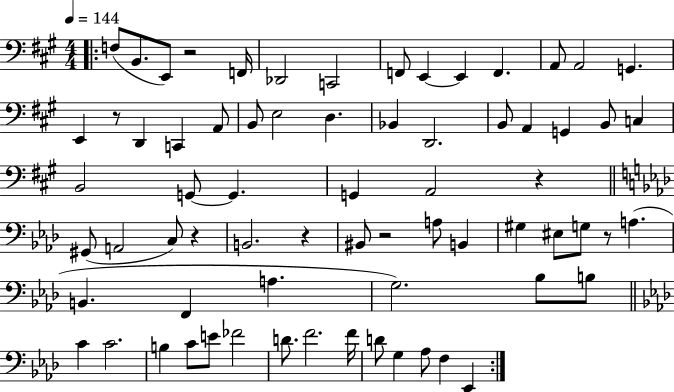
{
  \clef bass
  \numericTimeSignature
  \time 4/4
  \key a \major
  \tempo 4 = 144
  \repeat volta 2 { \bar ".|:" f8( b,8. e,8) r2 f,16 | des,2 c,2 | f,8 e,4~ e,4 f,4. | a,8 a,2 g,4. | \break e,4 r8 d,4 c,4 a,8 | b,8 e2 d4. | bes,4 d,2. | b,8 a,4 g,4 b,8 c4 | \break b,2 g,8~ g,4. | g,4 a,2 r4 | \bar "||" \break \key aes \major gis,8( a,2 c8) r4 | b,2. r4 | bis,8 r2 a8 b,4 | gis4 eis8 g8 r8 a4.( | \break b,4. f,4 a4. | g2.) bes8 b8 | \bar "||" \break \key aes \major c'4 c'2. | b4 c'8 e'8 fes'2 | d'8. f'2. f'16 | d'8 g4 aes8 f4 ees,4 | \break }
}